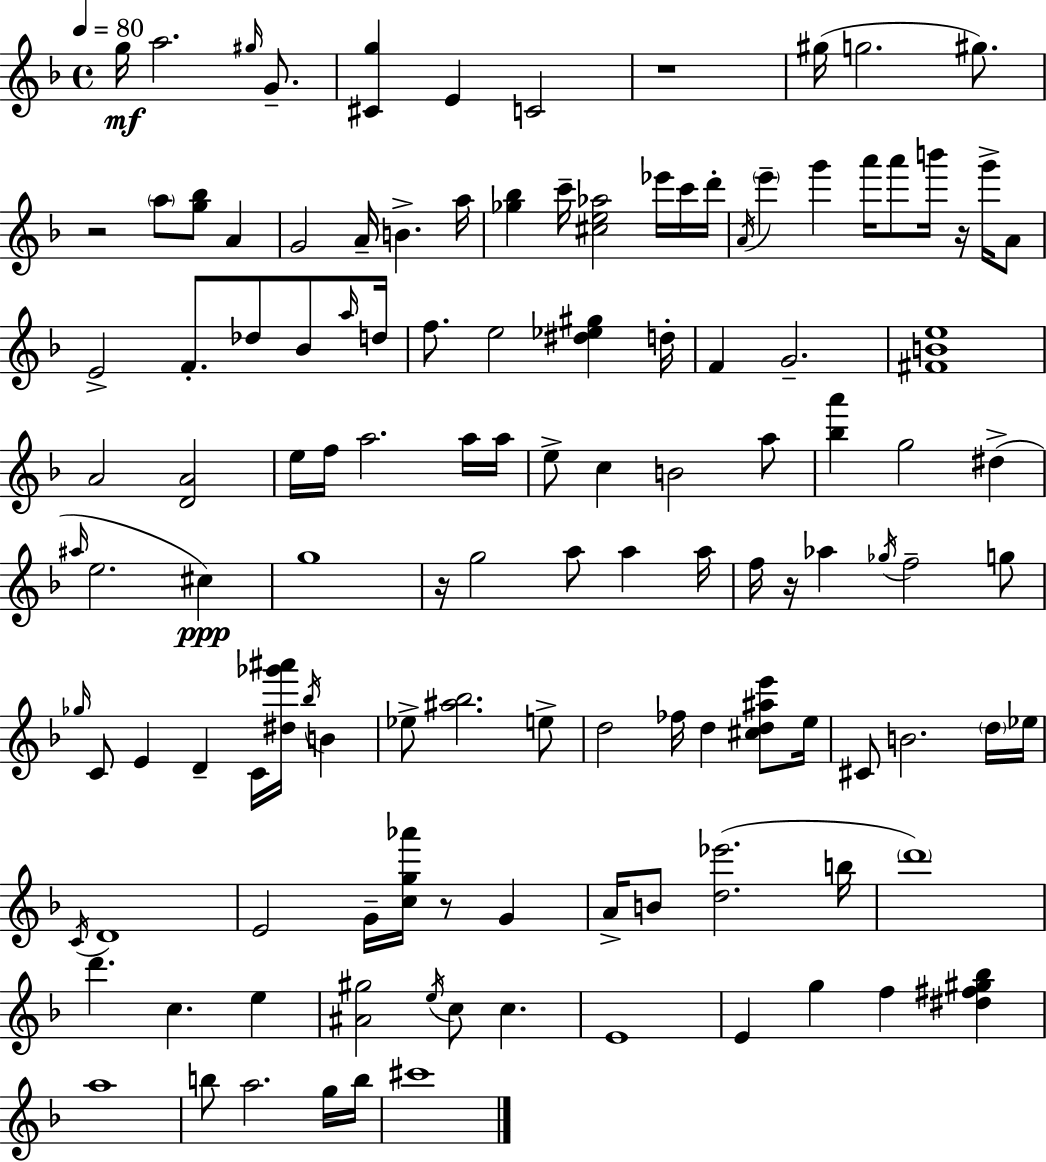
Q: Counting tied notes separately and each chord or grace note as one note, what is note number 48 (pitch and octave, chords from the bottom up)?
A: F5